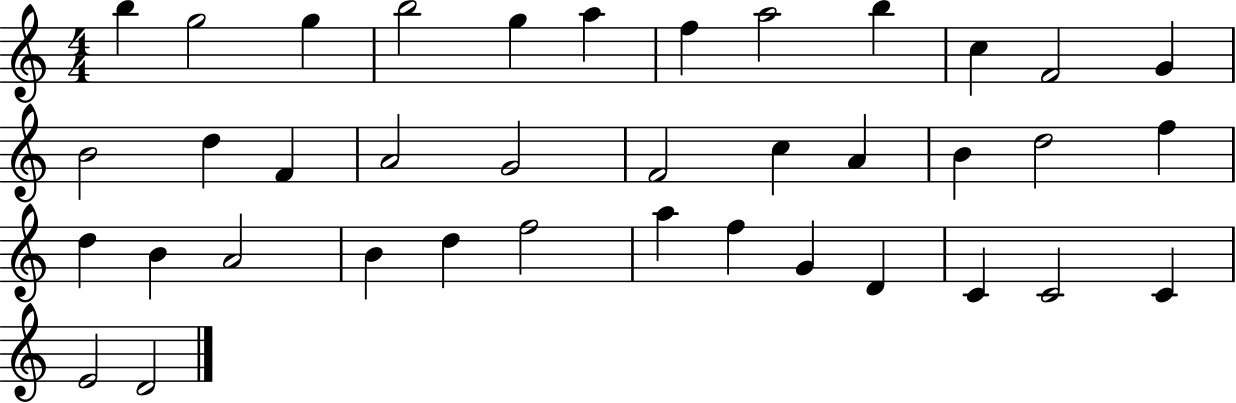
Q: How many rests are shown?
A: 0